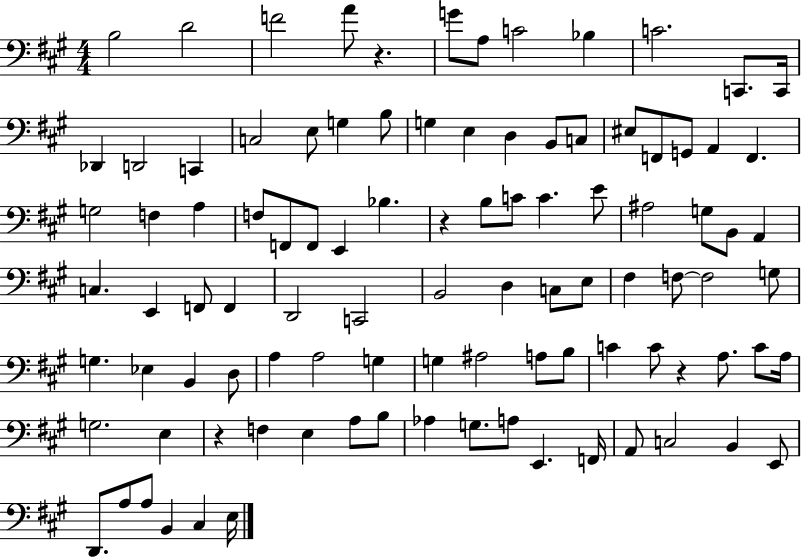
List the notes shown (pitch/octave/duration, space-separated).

B3/h D4/h F4/h A4/e R/q. G4/e A3/e C4/h Bb3/q C4/h. C2/e. C2/s Db2/q D2/h C2/q C3/h E3/e G3/q B3/e G3/q E3/q D3/q B2/e C3/e E#3/e F2/e G2/e A2/q F2/q. G3/h F3/q A3/q F3/e F2/e F2/e E2/q Bb3/q. R/q B3/e C4/e C4/q. E4/e A#3/h G3/e B2/e A2/q C3/q. E2/q F2/e F2/q D2/h C2/h B2/h D3/q C3/e E3/e F#3/q F3/e F3/h G3/e G3/q. Eb3/q B2/q D3/e A3/q A3/h G3/q G3/q A#3/h A3/e B3/e C4/q C4/e R/q A3/e. C4/e A3/s G3/h. E3/q R/q F3/q E3/q A3/e B3/e Ab3/q G3/e. A3/e E2/q. F2/s A2/e C3/h B2/q E2/e D2/e. A3/e A3/e B2/q C#3/q E3/s